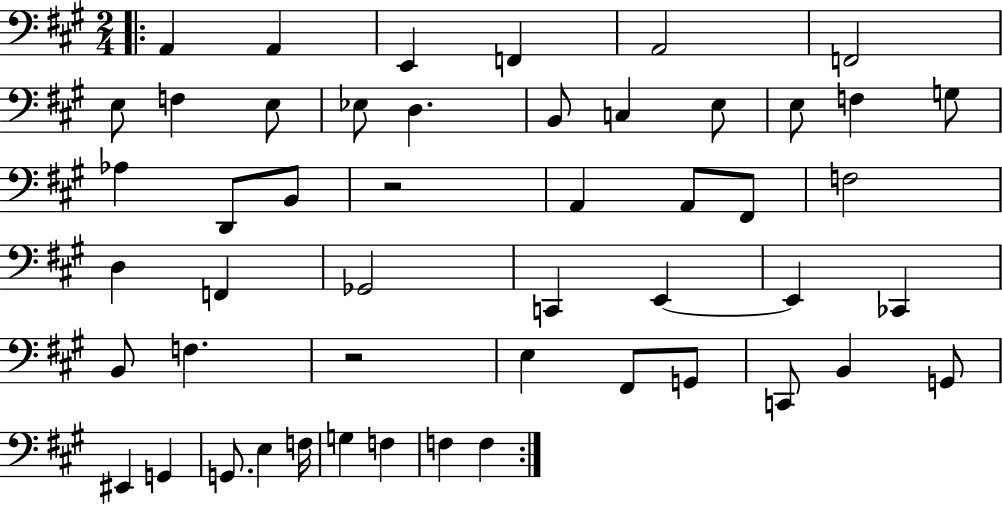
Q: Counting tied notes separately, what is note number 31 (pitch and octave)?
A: Cb2